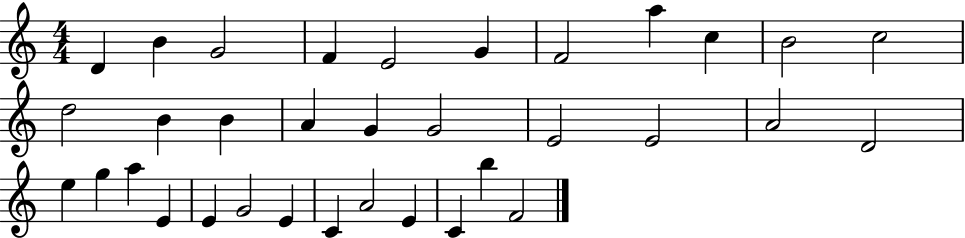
{
  \clef treble
  \numericTimeSignature
  \time 4/4
  \key c \major
  d'4 b'4 g'2 | f'4 e'2 g'4 | f'2 a''4 c''4 | b'2 c''2 | \break d''2 b'4 b'4 | a'4 g'4 g'2 | e'2 e'2 | a'2 d'2 | \break e''4 g''4 a''4 e'4 | e'4 g'2 e'4 | c'4 a'2 e'4 | c'4 b''4 f'2 | \break \bar "|."
}